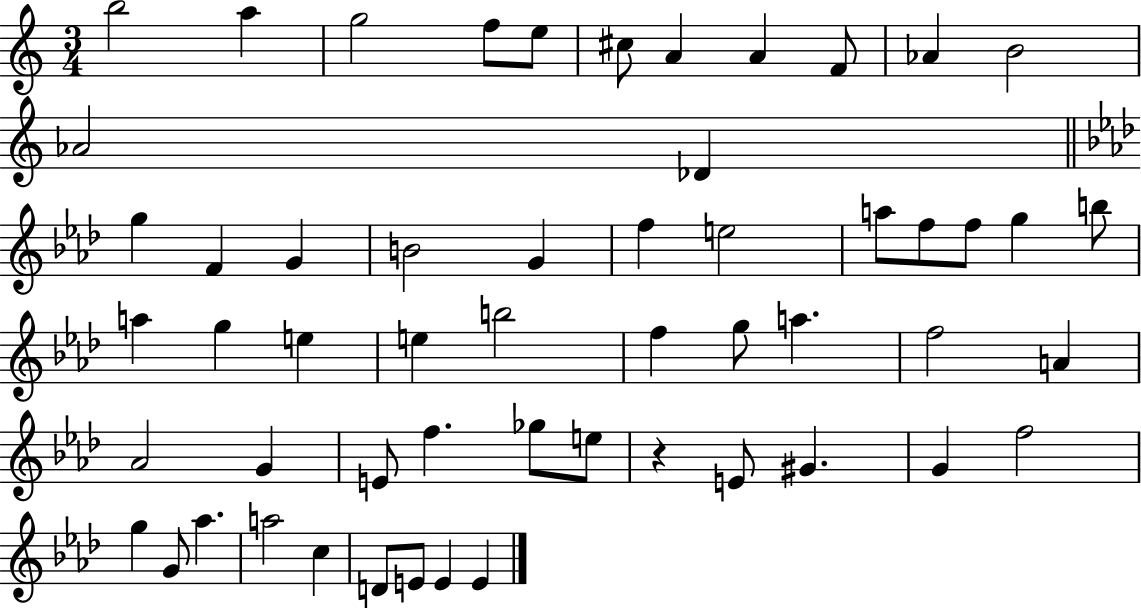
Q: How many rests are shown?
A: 1